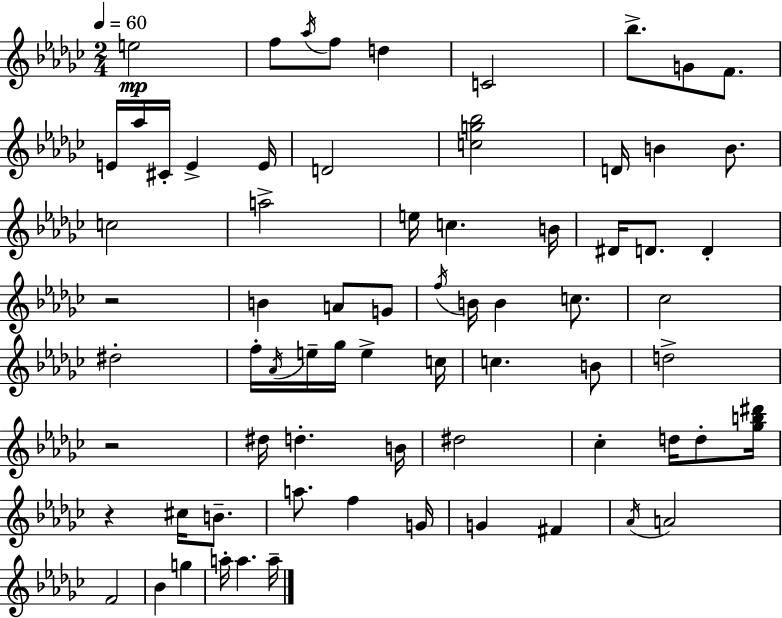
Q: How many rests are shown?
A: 3